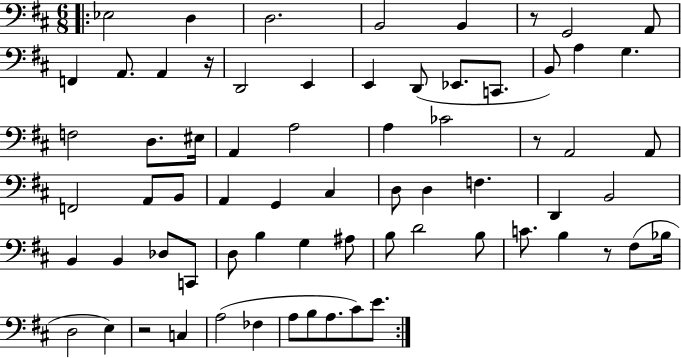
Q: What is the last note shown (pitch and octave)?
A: E4